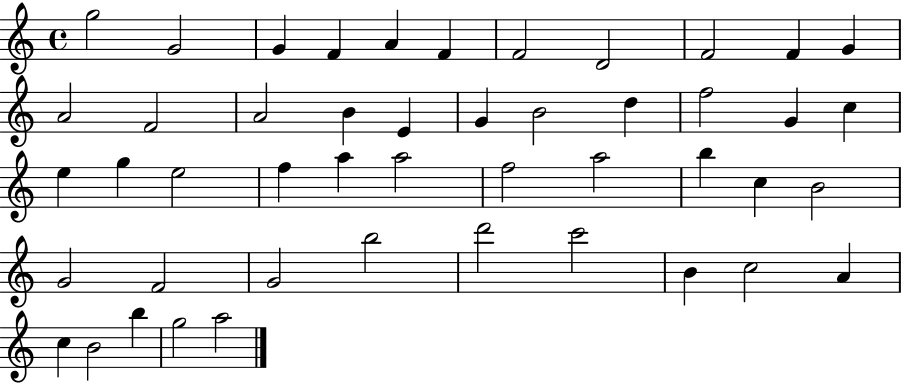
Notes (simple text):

G5/h G4/h G4/q F4/q A4/q F4/q F4/h D4/h F4/h F4/q G4/q A4/h F4/h A4/h B4/q E4/q G4/q B4/h D5/q F5/h G4/q C5/q E5/q G5/q E5/h F5/q A5/q A5/h F5/h A5/h B5/q C5/q B4/h G4/h F4/h G4/h B5/h D6/h C6/h B4/q C5/h A4/q C5/q B4/h B5/q G5/h A5/h